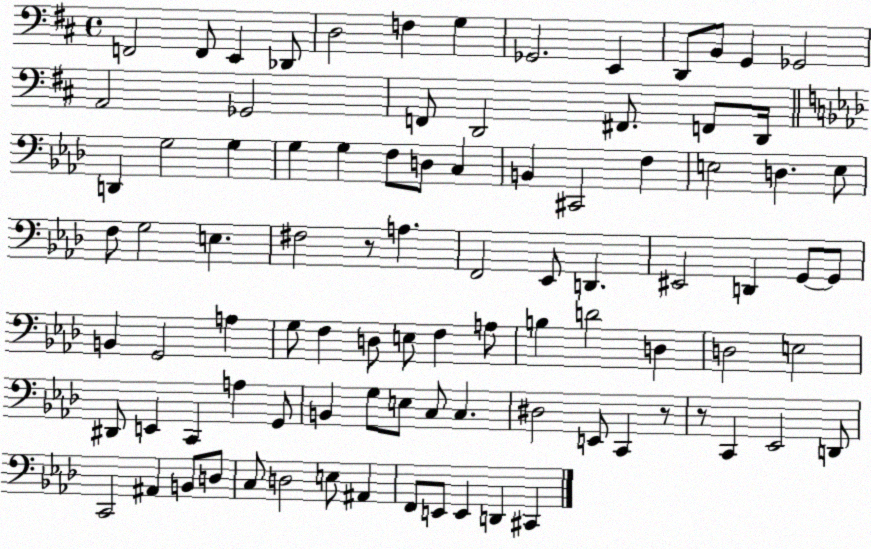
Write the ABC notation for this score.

X:1
T:
M:C
L:1/8
K:D clef=bass
=F,,4 =F,, E,,2 _D,, | D,4 =F,2 G,2 | _G,,6 E,,2 | D,, B,, G,,2 _G,,4 |
A,,4 _G,,4 | =F,, D,,4 ^F,,3/2 =F,, D,,/2 ||
K:Fm clef=bass
=D,,2 G,4 G,2 | G,2 G,2 F, =D, C,2 | =B,,2 ^C,,4 F,2 | =E,4 =D,3 =E, |
F, G,4 =E,3 | ^F,4 z =A,3 | F,,4 E,, =D,,3 | ^E,,4 =D,,2 G,,- G,, |
=B,,2 G,,4 =A,2 | G, F,2 =D, =E, F,2 =A, | =B,2 =D4 =D,2 | =D,4 =E,4 |
^D,, =E,,2 C,,2 =A,2 G,, | =B,,2 G, =E, C, C,3 | ^D,4 =E,, C,,2 z | z C,,2 E,,4 =D,, |
C,,4 ^A,,2 =B,, =D, | C, =D,4 =E, ^A,,2 | F,, =E,, =E,,2 =D,,2 ^C,,2 |]